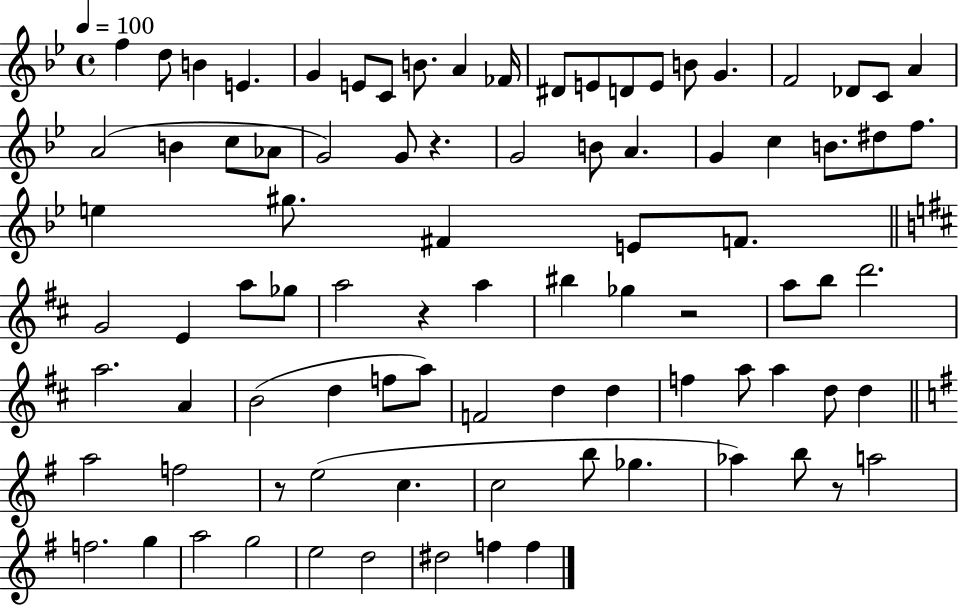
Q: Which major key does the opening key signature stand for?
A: Bb major